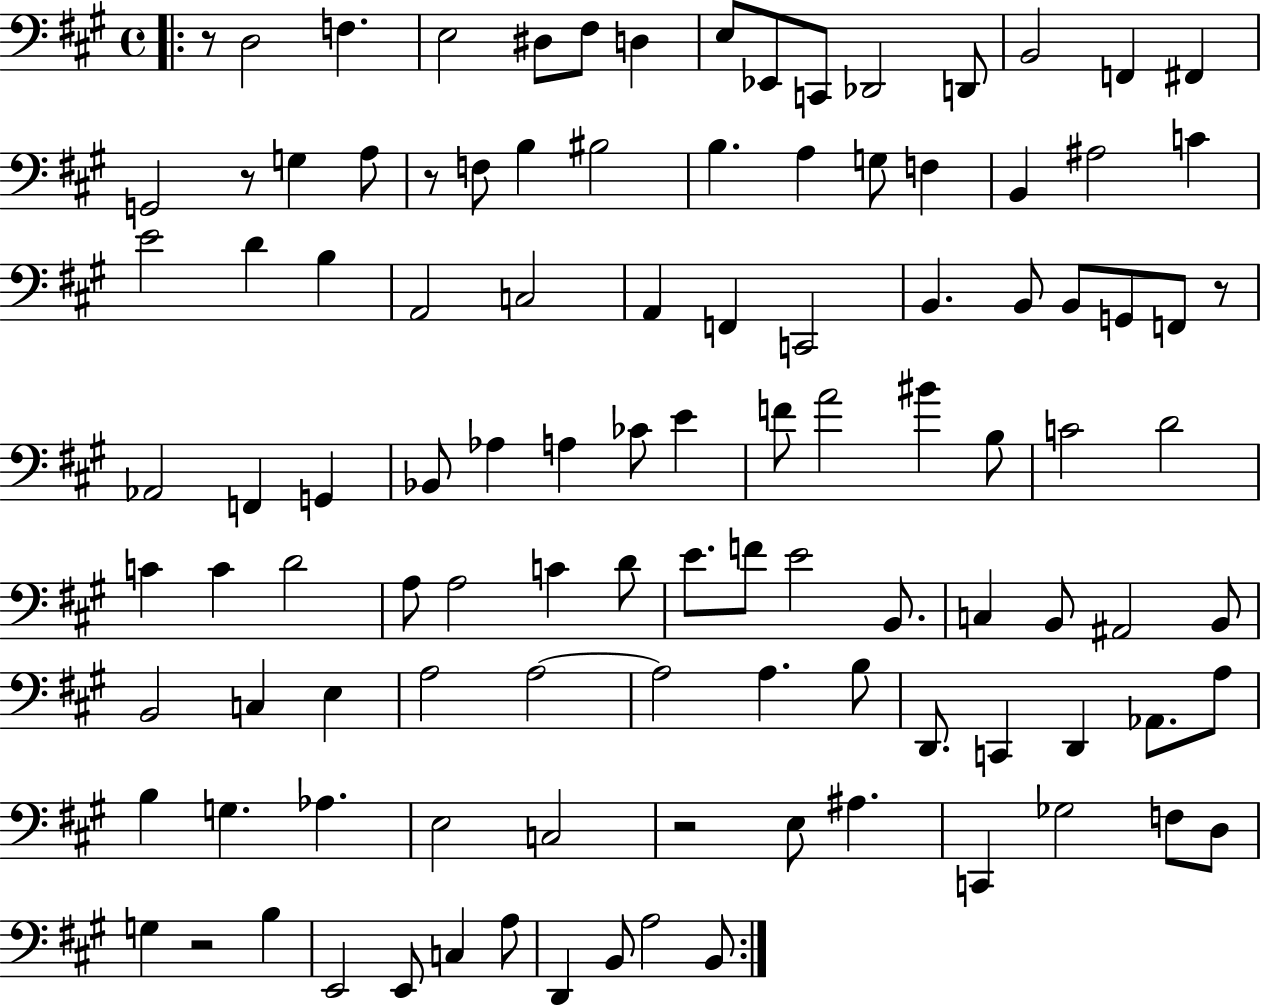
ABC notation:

X:1
T:
M:C
L:1/8
K:A clef=bass
|: z D,4 =F,3 | E,4 ^D, F, =D,2 | E, _E,, =C,, _D,,4 =D,, | B,,4 =F,,2 ^F,,2 |
=G,,4 z =G,2 A, | z =F, B,2 ^B,4 | B,3 A,2 =G, =F,2 | B,,2 ^A,4 =C2 |
E4 D2 B,2 | A,,4 =C,4 | A,,2 =F,,2 =C,,4 | B,,3 B,, B,, =G,, =F,, z |
_A,,4 =F,,2 =G,,2 | _B,, _A,2 =A,2 _C E2 | =F A4 ^B2 =B, | =C4 D4 |
=C2 =C2 D4 | A, A,4 =C2 D | E3/2 =F E4 B,,3/2 | =C,2 B,, ^A,,4 B,, |
B,,4 =C,2 E,2 | A,4 A,4- | A,4 A,3 B, | D,,3/2 =C,,2 D,,2 _A,,3/2 =A, |
B,2 =G,3 _A,3 | E,4 =C,4 | z4 E, ^A,3 | =C,,2 _G,4 =F, D, |
=G,2 z4 B,2 | E,,4 E,, =C,2 A, | D,,2 B,, A,4 B,, :|